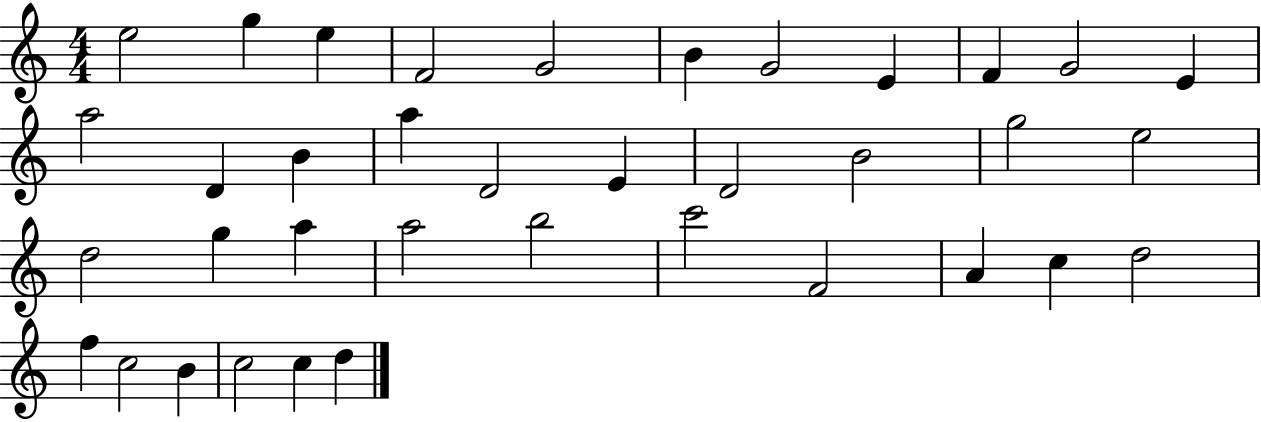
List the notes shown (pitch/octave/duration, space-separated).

E5/h G5/q E5/q F4/h G4/h B4/q G4/h E4/q F4/q G4/h E4/q A5/h D4/q B4/q A5/q D4/h E4/q D4/h B4/h G5/h E5/h D5/h G5/q A5/q A5/h B5/h C6/h F4/h A4/q C5/q D5/h F5/q C5/h B4/q C5/h C5/q D5/q